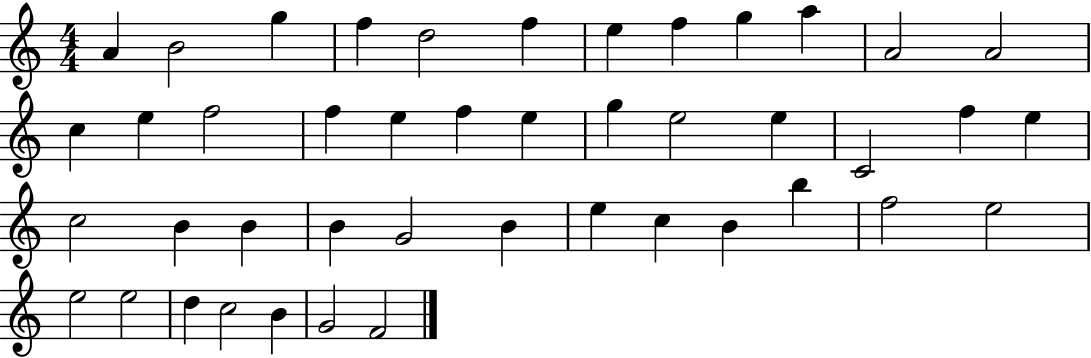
A4/q B4/h G5/q F5/q D5/h F5/q E5/q F5/q G5/q A5/q A4/h A4/h C5/q E5/q F5/h F5/q E5/q F5/q E5/q G5/q E5/h E5/q C4/h F5/q E5/q C5/h B4/q B4/q B4/q G4/h B4/q E5/q C5/q B4/q B5/q F5/h E5/h E5/h E5/h D5/q C5/h B4/q G4/h F4/h